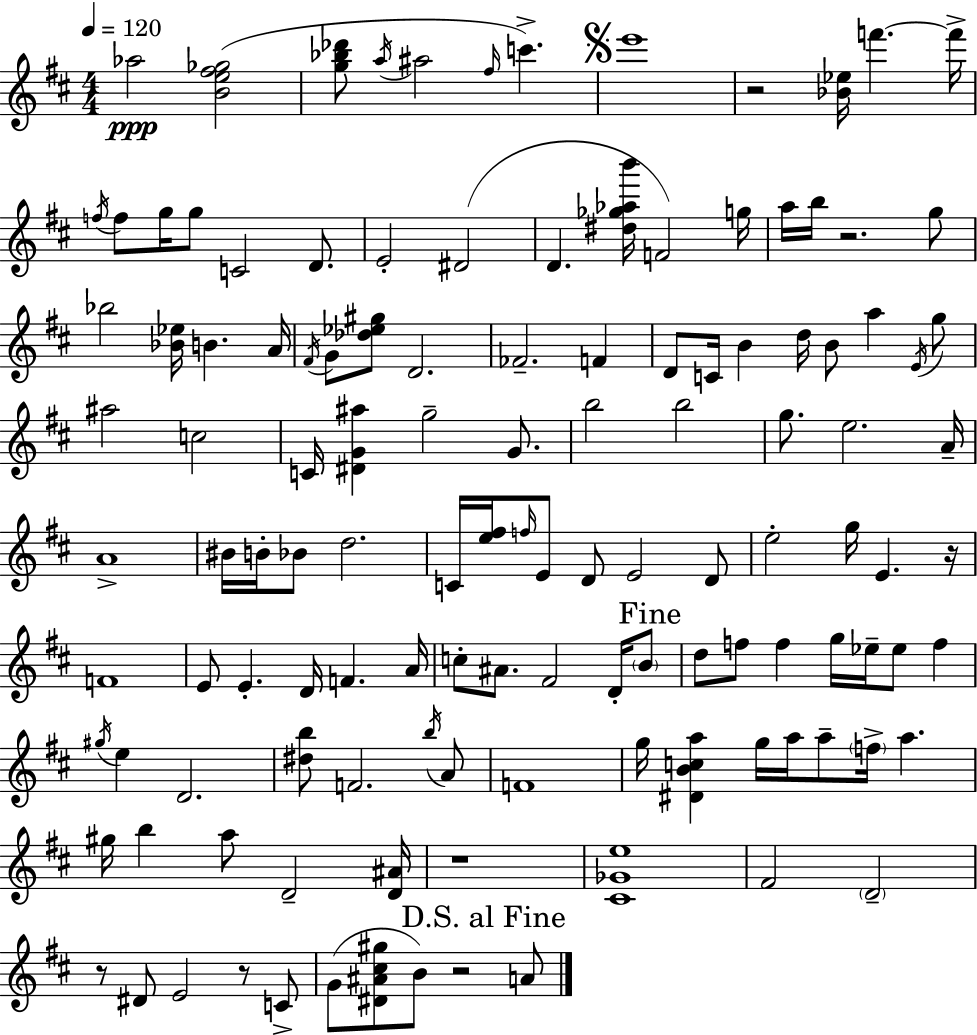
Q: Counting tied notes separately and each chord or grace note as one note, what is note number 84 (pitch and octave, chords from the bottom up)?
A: F5